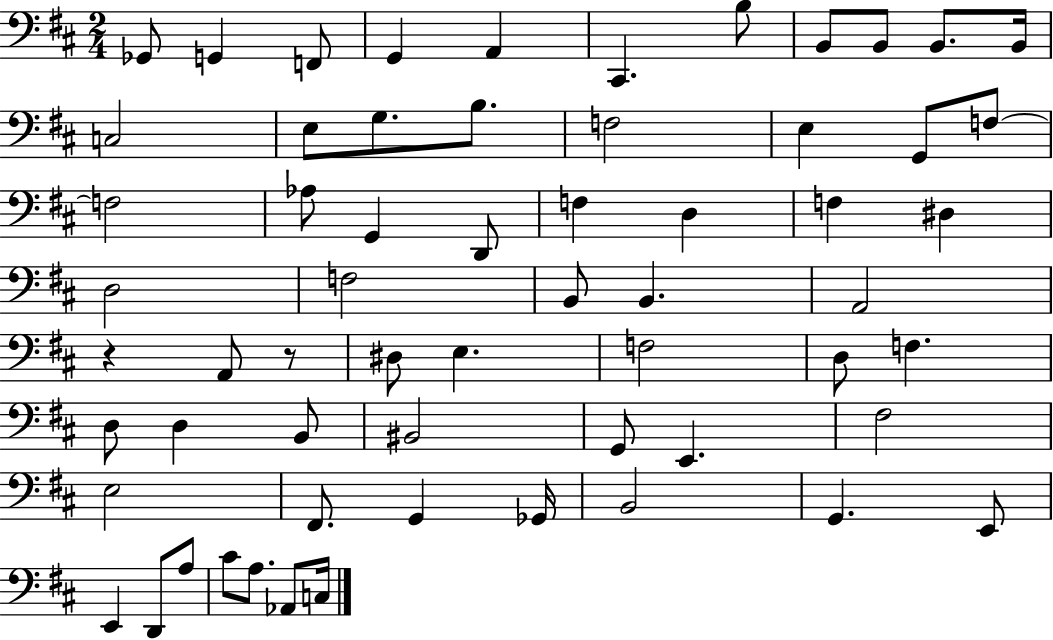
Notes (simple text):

Gb2/e G2/q F2/e G2/q A2/q C#2/q. B3/e B2/e B2/e B2/e. B2/s C3/h E3/e G3/e. B3/e. F3/h E3/q G2/e F3/e F3/h Ab3/e G2/q D2/e F3/q D3/q F3/q D#3/q D3/h F3/h B2/e B2/q. A2/h R/q A2/e R/e D#3/e E3/q. F3/h D3/e F3/q. D3/e D3/q B2/e B#2/h G2/e E2/q. F#3/h E3/h F#2/e. G2/q Gb2/s B2/h G2/q. E2/e E2/q D2/e A3/e C#4/e A3/e. Ab2/e C3/s